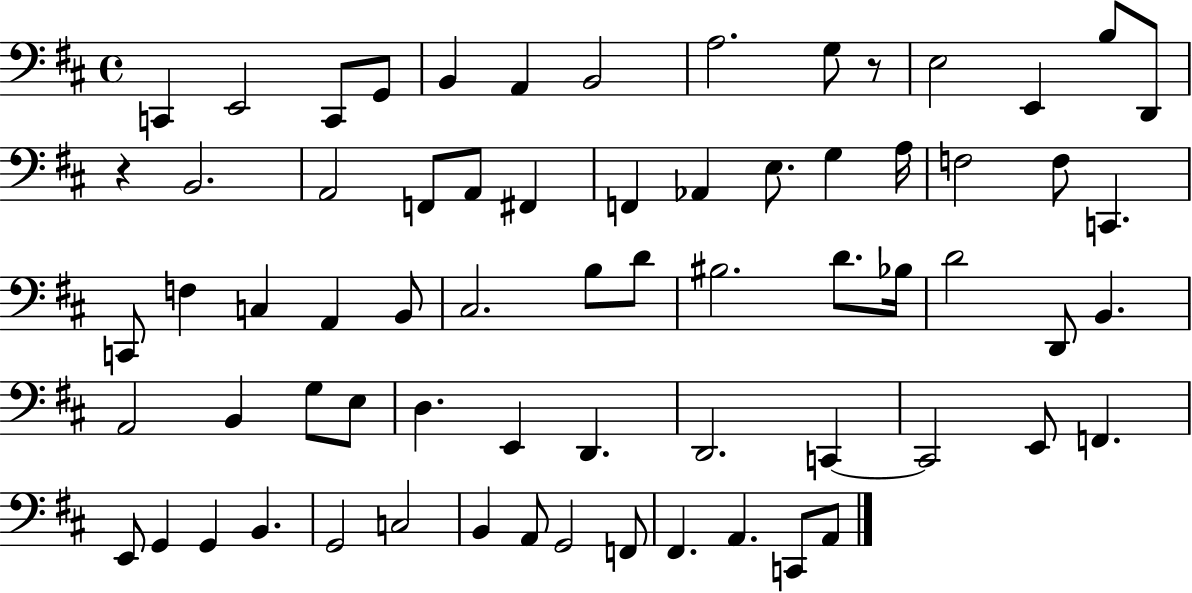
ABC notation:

X:1
T:
M:C
L:1/8
K:D clef=bass
=C,,2 E,,4 =C,, G,, | B,,2 A,,2 B,,4 | A,6 G, z | E,4 E,,2 B, D,, |
z2 B,,6 | A,,4 =F,, A,, ^F,,2 | =F,,2 _A,,2 E,3/2 G,2 =A,/2 | =F,4 =F, =C,,3 |
=C,, =F,2 =C,2 A,,2 B,, | C,6 B, D | ^B,6 D3/2 _B,/2 | D4 D,, B,,3 |
A,,4 B,,2 G, E, | D,3 E,,2 D,,3 | D,,6 =C,,2- | =C,,4 E,, =F,,3 |
E,, G,,2 G,,2 B,,3 | G,,4 =C,4 | B,,2 A,, G,,4 =F,, | F,,3 A,,3 =C,, A,, |]